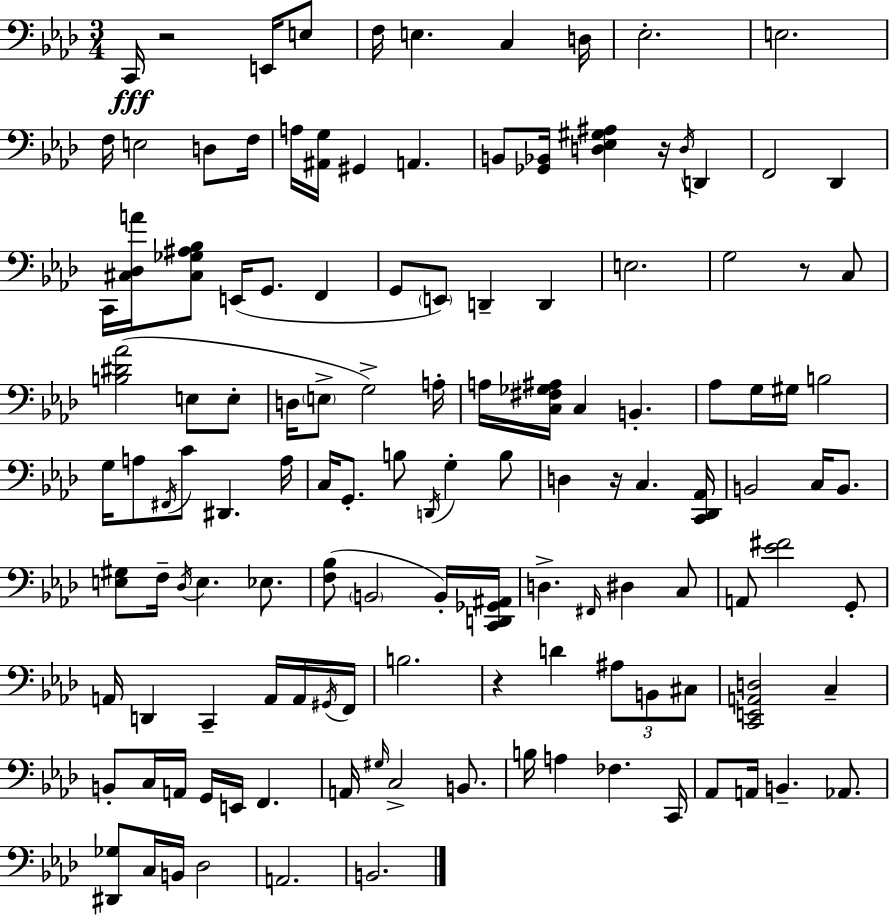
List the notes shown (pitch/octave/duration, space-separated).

C2/s R/h E2/s E3/e F3/s E3/q. C3/q D3/s Eb3/h. E3/h. F3/s E3/h D3/e F3/s A3/s [A#2,G3]/s G#2/q A2/q. B2/e [Gb2,Bb2]/s [D3,Eb3,G#3,A#3]/q R/s {D3/s} D2/q F2/h Db2/q C2/s [C#3,Db3,A4]/s [C#3,Gb3,A#3,Bb3]/e E2/s G2/e. F2/q G2/e E2/e D2/q D2/q E3/h. G3/h R/e C3/e [B3,D#4,Ab4]/h E3/e E3/e D3/s E3/e G3/h A3/s A3/s [C3,F#3,Gb3,A#3]/s C3/q B2/q. Ab3/e G3/s G#3/s B3/h G3/s A3/e {F#2/s} C4/e D#2/q. A3/s C3/s G2/e. B3/e {D2/s} G3/q B3/e D3/q R/s C3/q. [C2,Db2,Ab2]/s B2/h C3/s B2/e. [E3,G#3]/e F3/s {Db3/s} E3/q. Eb3/e. [F3,Bb3]/e B2/h B2/s [C2,D2,Gb2,A#2]/s D3/q. {F#2/s} D#3/q C3/e A2/e [Eb4,F#4]/h G2/e A2/s D2/q C2/q A2/s A2/s {G#2/s} F2/s B3/h. R/q D4/q 3(A#3/e B2/e C#3/e) [C2,E2,A2,D3]/h C3/q B2/e C3/s A2/s G2/s E2/s F2/q. A2/s {G#3/s} C3/h B2/e. B3/s A3/q Fb3/q. C2/s Ab2/e A2/s B2/q. Ab2/e. [D#2,Gb3]/e C3/s B2/s Db3/h A2/h. B2/h.